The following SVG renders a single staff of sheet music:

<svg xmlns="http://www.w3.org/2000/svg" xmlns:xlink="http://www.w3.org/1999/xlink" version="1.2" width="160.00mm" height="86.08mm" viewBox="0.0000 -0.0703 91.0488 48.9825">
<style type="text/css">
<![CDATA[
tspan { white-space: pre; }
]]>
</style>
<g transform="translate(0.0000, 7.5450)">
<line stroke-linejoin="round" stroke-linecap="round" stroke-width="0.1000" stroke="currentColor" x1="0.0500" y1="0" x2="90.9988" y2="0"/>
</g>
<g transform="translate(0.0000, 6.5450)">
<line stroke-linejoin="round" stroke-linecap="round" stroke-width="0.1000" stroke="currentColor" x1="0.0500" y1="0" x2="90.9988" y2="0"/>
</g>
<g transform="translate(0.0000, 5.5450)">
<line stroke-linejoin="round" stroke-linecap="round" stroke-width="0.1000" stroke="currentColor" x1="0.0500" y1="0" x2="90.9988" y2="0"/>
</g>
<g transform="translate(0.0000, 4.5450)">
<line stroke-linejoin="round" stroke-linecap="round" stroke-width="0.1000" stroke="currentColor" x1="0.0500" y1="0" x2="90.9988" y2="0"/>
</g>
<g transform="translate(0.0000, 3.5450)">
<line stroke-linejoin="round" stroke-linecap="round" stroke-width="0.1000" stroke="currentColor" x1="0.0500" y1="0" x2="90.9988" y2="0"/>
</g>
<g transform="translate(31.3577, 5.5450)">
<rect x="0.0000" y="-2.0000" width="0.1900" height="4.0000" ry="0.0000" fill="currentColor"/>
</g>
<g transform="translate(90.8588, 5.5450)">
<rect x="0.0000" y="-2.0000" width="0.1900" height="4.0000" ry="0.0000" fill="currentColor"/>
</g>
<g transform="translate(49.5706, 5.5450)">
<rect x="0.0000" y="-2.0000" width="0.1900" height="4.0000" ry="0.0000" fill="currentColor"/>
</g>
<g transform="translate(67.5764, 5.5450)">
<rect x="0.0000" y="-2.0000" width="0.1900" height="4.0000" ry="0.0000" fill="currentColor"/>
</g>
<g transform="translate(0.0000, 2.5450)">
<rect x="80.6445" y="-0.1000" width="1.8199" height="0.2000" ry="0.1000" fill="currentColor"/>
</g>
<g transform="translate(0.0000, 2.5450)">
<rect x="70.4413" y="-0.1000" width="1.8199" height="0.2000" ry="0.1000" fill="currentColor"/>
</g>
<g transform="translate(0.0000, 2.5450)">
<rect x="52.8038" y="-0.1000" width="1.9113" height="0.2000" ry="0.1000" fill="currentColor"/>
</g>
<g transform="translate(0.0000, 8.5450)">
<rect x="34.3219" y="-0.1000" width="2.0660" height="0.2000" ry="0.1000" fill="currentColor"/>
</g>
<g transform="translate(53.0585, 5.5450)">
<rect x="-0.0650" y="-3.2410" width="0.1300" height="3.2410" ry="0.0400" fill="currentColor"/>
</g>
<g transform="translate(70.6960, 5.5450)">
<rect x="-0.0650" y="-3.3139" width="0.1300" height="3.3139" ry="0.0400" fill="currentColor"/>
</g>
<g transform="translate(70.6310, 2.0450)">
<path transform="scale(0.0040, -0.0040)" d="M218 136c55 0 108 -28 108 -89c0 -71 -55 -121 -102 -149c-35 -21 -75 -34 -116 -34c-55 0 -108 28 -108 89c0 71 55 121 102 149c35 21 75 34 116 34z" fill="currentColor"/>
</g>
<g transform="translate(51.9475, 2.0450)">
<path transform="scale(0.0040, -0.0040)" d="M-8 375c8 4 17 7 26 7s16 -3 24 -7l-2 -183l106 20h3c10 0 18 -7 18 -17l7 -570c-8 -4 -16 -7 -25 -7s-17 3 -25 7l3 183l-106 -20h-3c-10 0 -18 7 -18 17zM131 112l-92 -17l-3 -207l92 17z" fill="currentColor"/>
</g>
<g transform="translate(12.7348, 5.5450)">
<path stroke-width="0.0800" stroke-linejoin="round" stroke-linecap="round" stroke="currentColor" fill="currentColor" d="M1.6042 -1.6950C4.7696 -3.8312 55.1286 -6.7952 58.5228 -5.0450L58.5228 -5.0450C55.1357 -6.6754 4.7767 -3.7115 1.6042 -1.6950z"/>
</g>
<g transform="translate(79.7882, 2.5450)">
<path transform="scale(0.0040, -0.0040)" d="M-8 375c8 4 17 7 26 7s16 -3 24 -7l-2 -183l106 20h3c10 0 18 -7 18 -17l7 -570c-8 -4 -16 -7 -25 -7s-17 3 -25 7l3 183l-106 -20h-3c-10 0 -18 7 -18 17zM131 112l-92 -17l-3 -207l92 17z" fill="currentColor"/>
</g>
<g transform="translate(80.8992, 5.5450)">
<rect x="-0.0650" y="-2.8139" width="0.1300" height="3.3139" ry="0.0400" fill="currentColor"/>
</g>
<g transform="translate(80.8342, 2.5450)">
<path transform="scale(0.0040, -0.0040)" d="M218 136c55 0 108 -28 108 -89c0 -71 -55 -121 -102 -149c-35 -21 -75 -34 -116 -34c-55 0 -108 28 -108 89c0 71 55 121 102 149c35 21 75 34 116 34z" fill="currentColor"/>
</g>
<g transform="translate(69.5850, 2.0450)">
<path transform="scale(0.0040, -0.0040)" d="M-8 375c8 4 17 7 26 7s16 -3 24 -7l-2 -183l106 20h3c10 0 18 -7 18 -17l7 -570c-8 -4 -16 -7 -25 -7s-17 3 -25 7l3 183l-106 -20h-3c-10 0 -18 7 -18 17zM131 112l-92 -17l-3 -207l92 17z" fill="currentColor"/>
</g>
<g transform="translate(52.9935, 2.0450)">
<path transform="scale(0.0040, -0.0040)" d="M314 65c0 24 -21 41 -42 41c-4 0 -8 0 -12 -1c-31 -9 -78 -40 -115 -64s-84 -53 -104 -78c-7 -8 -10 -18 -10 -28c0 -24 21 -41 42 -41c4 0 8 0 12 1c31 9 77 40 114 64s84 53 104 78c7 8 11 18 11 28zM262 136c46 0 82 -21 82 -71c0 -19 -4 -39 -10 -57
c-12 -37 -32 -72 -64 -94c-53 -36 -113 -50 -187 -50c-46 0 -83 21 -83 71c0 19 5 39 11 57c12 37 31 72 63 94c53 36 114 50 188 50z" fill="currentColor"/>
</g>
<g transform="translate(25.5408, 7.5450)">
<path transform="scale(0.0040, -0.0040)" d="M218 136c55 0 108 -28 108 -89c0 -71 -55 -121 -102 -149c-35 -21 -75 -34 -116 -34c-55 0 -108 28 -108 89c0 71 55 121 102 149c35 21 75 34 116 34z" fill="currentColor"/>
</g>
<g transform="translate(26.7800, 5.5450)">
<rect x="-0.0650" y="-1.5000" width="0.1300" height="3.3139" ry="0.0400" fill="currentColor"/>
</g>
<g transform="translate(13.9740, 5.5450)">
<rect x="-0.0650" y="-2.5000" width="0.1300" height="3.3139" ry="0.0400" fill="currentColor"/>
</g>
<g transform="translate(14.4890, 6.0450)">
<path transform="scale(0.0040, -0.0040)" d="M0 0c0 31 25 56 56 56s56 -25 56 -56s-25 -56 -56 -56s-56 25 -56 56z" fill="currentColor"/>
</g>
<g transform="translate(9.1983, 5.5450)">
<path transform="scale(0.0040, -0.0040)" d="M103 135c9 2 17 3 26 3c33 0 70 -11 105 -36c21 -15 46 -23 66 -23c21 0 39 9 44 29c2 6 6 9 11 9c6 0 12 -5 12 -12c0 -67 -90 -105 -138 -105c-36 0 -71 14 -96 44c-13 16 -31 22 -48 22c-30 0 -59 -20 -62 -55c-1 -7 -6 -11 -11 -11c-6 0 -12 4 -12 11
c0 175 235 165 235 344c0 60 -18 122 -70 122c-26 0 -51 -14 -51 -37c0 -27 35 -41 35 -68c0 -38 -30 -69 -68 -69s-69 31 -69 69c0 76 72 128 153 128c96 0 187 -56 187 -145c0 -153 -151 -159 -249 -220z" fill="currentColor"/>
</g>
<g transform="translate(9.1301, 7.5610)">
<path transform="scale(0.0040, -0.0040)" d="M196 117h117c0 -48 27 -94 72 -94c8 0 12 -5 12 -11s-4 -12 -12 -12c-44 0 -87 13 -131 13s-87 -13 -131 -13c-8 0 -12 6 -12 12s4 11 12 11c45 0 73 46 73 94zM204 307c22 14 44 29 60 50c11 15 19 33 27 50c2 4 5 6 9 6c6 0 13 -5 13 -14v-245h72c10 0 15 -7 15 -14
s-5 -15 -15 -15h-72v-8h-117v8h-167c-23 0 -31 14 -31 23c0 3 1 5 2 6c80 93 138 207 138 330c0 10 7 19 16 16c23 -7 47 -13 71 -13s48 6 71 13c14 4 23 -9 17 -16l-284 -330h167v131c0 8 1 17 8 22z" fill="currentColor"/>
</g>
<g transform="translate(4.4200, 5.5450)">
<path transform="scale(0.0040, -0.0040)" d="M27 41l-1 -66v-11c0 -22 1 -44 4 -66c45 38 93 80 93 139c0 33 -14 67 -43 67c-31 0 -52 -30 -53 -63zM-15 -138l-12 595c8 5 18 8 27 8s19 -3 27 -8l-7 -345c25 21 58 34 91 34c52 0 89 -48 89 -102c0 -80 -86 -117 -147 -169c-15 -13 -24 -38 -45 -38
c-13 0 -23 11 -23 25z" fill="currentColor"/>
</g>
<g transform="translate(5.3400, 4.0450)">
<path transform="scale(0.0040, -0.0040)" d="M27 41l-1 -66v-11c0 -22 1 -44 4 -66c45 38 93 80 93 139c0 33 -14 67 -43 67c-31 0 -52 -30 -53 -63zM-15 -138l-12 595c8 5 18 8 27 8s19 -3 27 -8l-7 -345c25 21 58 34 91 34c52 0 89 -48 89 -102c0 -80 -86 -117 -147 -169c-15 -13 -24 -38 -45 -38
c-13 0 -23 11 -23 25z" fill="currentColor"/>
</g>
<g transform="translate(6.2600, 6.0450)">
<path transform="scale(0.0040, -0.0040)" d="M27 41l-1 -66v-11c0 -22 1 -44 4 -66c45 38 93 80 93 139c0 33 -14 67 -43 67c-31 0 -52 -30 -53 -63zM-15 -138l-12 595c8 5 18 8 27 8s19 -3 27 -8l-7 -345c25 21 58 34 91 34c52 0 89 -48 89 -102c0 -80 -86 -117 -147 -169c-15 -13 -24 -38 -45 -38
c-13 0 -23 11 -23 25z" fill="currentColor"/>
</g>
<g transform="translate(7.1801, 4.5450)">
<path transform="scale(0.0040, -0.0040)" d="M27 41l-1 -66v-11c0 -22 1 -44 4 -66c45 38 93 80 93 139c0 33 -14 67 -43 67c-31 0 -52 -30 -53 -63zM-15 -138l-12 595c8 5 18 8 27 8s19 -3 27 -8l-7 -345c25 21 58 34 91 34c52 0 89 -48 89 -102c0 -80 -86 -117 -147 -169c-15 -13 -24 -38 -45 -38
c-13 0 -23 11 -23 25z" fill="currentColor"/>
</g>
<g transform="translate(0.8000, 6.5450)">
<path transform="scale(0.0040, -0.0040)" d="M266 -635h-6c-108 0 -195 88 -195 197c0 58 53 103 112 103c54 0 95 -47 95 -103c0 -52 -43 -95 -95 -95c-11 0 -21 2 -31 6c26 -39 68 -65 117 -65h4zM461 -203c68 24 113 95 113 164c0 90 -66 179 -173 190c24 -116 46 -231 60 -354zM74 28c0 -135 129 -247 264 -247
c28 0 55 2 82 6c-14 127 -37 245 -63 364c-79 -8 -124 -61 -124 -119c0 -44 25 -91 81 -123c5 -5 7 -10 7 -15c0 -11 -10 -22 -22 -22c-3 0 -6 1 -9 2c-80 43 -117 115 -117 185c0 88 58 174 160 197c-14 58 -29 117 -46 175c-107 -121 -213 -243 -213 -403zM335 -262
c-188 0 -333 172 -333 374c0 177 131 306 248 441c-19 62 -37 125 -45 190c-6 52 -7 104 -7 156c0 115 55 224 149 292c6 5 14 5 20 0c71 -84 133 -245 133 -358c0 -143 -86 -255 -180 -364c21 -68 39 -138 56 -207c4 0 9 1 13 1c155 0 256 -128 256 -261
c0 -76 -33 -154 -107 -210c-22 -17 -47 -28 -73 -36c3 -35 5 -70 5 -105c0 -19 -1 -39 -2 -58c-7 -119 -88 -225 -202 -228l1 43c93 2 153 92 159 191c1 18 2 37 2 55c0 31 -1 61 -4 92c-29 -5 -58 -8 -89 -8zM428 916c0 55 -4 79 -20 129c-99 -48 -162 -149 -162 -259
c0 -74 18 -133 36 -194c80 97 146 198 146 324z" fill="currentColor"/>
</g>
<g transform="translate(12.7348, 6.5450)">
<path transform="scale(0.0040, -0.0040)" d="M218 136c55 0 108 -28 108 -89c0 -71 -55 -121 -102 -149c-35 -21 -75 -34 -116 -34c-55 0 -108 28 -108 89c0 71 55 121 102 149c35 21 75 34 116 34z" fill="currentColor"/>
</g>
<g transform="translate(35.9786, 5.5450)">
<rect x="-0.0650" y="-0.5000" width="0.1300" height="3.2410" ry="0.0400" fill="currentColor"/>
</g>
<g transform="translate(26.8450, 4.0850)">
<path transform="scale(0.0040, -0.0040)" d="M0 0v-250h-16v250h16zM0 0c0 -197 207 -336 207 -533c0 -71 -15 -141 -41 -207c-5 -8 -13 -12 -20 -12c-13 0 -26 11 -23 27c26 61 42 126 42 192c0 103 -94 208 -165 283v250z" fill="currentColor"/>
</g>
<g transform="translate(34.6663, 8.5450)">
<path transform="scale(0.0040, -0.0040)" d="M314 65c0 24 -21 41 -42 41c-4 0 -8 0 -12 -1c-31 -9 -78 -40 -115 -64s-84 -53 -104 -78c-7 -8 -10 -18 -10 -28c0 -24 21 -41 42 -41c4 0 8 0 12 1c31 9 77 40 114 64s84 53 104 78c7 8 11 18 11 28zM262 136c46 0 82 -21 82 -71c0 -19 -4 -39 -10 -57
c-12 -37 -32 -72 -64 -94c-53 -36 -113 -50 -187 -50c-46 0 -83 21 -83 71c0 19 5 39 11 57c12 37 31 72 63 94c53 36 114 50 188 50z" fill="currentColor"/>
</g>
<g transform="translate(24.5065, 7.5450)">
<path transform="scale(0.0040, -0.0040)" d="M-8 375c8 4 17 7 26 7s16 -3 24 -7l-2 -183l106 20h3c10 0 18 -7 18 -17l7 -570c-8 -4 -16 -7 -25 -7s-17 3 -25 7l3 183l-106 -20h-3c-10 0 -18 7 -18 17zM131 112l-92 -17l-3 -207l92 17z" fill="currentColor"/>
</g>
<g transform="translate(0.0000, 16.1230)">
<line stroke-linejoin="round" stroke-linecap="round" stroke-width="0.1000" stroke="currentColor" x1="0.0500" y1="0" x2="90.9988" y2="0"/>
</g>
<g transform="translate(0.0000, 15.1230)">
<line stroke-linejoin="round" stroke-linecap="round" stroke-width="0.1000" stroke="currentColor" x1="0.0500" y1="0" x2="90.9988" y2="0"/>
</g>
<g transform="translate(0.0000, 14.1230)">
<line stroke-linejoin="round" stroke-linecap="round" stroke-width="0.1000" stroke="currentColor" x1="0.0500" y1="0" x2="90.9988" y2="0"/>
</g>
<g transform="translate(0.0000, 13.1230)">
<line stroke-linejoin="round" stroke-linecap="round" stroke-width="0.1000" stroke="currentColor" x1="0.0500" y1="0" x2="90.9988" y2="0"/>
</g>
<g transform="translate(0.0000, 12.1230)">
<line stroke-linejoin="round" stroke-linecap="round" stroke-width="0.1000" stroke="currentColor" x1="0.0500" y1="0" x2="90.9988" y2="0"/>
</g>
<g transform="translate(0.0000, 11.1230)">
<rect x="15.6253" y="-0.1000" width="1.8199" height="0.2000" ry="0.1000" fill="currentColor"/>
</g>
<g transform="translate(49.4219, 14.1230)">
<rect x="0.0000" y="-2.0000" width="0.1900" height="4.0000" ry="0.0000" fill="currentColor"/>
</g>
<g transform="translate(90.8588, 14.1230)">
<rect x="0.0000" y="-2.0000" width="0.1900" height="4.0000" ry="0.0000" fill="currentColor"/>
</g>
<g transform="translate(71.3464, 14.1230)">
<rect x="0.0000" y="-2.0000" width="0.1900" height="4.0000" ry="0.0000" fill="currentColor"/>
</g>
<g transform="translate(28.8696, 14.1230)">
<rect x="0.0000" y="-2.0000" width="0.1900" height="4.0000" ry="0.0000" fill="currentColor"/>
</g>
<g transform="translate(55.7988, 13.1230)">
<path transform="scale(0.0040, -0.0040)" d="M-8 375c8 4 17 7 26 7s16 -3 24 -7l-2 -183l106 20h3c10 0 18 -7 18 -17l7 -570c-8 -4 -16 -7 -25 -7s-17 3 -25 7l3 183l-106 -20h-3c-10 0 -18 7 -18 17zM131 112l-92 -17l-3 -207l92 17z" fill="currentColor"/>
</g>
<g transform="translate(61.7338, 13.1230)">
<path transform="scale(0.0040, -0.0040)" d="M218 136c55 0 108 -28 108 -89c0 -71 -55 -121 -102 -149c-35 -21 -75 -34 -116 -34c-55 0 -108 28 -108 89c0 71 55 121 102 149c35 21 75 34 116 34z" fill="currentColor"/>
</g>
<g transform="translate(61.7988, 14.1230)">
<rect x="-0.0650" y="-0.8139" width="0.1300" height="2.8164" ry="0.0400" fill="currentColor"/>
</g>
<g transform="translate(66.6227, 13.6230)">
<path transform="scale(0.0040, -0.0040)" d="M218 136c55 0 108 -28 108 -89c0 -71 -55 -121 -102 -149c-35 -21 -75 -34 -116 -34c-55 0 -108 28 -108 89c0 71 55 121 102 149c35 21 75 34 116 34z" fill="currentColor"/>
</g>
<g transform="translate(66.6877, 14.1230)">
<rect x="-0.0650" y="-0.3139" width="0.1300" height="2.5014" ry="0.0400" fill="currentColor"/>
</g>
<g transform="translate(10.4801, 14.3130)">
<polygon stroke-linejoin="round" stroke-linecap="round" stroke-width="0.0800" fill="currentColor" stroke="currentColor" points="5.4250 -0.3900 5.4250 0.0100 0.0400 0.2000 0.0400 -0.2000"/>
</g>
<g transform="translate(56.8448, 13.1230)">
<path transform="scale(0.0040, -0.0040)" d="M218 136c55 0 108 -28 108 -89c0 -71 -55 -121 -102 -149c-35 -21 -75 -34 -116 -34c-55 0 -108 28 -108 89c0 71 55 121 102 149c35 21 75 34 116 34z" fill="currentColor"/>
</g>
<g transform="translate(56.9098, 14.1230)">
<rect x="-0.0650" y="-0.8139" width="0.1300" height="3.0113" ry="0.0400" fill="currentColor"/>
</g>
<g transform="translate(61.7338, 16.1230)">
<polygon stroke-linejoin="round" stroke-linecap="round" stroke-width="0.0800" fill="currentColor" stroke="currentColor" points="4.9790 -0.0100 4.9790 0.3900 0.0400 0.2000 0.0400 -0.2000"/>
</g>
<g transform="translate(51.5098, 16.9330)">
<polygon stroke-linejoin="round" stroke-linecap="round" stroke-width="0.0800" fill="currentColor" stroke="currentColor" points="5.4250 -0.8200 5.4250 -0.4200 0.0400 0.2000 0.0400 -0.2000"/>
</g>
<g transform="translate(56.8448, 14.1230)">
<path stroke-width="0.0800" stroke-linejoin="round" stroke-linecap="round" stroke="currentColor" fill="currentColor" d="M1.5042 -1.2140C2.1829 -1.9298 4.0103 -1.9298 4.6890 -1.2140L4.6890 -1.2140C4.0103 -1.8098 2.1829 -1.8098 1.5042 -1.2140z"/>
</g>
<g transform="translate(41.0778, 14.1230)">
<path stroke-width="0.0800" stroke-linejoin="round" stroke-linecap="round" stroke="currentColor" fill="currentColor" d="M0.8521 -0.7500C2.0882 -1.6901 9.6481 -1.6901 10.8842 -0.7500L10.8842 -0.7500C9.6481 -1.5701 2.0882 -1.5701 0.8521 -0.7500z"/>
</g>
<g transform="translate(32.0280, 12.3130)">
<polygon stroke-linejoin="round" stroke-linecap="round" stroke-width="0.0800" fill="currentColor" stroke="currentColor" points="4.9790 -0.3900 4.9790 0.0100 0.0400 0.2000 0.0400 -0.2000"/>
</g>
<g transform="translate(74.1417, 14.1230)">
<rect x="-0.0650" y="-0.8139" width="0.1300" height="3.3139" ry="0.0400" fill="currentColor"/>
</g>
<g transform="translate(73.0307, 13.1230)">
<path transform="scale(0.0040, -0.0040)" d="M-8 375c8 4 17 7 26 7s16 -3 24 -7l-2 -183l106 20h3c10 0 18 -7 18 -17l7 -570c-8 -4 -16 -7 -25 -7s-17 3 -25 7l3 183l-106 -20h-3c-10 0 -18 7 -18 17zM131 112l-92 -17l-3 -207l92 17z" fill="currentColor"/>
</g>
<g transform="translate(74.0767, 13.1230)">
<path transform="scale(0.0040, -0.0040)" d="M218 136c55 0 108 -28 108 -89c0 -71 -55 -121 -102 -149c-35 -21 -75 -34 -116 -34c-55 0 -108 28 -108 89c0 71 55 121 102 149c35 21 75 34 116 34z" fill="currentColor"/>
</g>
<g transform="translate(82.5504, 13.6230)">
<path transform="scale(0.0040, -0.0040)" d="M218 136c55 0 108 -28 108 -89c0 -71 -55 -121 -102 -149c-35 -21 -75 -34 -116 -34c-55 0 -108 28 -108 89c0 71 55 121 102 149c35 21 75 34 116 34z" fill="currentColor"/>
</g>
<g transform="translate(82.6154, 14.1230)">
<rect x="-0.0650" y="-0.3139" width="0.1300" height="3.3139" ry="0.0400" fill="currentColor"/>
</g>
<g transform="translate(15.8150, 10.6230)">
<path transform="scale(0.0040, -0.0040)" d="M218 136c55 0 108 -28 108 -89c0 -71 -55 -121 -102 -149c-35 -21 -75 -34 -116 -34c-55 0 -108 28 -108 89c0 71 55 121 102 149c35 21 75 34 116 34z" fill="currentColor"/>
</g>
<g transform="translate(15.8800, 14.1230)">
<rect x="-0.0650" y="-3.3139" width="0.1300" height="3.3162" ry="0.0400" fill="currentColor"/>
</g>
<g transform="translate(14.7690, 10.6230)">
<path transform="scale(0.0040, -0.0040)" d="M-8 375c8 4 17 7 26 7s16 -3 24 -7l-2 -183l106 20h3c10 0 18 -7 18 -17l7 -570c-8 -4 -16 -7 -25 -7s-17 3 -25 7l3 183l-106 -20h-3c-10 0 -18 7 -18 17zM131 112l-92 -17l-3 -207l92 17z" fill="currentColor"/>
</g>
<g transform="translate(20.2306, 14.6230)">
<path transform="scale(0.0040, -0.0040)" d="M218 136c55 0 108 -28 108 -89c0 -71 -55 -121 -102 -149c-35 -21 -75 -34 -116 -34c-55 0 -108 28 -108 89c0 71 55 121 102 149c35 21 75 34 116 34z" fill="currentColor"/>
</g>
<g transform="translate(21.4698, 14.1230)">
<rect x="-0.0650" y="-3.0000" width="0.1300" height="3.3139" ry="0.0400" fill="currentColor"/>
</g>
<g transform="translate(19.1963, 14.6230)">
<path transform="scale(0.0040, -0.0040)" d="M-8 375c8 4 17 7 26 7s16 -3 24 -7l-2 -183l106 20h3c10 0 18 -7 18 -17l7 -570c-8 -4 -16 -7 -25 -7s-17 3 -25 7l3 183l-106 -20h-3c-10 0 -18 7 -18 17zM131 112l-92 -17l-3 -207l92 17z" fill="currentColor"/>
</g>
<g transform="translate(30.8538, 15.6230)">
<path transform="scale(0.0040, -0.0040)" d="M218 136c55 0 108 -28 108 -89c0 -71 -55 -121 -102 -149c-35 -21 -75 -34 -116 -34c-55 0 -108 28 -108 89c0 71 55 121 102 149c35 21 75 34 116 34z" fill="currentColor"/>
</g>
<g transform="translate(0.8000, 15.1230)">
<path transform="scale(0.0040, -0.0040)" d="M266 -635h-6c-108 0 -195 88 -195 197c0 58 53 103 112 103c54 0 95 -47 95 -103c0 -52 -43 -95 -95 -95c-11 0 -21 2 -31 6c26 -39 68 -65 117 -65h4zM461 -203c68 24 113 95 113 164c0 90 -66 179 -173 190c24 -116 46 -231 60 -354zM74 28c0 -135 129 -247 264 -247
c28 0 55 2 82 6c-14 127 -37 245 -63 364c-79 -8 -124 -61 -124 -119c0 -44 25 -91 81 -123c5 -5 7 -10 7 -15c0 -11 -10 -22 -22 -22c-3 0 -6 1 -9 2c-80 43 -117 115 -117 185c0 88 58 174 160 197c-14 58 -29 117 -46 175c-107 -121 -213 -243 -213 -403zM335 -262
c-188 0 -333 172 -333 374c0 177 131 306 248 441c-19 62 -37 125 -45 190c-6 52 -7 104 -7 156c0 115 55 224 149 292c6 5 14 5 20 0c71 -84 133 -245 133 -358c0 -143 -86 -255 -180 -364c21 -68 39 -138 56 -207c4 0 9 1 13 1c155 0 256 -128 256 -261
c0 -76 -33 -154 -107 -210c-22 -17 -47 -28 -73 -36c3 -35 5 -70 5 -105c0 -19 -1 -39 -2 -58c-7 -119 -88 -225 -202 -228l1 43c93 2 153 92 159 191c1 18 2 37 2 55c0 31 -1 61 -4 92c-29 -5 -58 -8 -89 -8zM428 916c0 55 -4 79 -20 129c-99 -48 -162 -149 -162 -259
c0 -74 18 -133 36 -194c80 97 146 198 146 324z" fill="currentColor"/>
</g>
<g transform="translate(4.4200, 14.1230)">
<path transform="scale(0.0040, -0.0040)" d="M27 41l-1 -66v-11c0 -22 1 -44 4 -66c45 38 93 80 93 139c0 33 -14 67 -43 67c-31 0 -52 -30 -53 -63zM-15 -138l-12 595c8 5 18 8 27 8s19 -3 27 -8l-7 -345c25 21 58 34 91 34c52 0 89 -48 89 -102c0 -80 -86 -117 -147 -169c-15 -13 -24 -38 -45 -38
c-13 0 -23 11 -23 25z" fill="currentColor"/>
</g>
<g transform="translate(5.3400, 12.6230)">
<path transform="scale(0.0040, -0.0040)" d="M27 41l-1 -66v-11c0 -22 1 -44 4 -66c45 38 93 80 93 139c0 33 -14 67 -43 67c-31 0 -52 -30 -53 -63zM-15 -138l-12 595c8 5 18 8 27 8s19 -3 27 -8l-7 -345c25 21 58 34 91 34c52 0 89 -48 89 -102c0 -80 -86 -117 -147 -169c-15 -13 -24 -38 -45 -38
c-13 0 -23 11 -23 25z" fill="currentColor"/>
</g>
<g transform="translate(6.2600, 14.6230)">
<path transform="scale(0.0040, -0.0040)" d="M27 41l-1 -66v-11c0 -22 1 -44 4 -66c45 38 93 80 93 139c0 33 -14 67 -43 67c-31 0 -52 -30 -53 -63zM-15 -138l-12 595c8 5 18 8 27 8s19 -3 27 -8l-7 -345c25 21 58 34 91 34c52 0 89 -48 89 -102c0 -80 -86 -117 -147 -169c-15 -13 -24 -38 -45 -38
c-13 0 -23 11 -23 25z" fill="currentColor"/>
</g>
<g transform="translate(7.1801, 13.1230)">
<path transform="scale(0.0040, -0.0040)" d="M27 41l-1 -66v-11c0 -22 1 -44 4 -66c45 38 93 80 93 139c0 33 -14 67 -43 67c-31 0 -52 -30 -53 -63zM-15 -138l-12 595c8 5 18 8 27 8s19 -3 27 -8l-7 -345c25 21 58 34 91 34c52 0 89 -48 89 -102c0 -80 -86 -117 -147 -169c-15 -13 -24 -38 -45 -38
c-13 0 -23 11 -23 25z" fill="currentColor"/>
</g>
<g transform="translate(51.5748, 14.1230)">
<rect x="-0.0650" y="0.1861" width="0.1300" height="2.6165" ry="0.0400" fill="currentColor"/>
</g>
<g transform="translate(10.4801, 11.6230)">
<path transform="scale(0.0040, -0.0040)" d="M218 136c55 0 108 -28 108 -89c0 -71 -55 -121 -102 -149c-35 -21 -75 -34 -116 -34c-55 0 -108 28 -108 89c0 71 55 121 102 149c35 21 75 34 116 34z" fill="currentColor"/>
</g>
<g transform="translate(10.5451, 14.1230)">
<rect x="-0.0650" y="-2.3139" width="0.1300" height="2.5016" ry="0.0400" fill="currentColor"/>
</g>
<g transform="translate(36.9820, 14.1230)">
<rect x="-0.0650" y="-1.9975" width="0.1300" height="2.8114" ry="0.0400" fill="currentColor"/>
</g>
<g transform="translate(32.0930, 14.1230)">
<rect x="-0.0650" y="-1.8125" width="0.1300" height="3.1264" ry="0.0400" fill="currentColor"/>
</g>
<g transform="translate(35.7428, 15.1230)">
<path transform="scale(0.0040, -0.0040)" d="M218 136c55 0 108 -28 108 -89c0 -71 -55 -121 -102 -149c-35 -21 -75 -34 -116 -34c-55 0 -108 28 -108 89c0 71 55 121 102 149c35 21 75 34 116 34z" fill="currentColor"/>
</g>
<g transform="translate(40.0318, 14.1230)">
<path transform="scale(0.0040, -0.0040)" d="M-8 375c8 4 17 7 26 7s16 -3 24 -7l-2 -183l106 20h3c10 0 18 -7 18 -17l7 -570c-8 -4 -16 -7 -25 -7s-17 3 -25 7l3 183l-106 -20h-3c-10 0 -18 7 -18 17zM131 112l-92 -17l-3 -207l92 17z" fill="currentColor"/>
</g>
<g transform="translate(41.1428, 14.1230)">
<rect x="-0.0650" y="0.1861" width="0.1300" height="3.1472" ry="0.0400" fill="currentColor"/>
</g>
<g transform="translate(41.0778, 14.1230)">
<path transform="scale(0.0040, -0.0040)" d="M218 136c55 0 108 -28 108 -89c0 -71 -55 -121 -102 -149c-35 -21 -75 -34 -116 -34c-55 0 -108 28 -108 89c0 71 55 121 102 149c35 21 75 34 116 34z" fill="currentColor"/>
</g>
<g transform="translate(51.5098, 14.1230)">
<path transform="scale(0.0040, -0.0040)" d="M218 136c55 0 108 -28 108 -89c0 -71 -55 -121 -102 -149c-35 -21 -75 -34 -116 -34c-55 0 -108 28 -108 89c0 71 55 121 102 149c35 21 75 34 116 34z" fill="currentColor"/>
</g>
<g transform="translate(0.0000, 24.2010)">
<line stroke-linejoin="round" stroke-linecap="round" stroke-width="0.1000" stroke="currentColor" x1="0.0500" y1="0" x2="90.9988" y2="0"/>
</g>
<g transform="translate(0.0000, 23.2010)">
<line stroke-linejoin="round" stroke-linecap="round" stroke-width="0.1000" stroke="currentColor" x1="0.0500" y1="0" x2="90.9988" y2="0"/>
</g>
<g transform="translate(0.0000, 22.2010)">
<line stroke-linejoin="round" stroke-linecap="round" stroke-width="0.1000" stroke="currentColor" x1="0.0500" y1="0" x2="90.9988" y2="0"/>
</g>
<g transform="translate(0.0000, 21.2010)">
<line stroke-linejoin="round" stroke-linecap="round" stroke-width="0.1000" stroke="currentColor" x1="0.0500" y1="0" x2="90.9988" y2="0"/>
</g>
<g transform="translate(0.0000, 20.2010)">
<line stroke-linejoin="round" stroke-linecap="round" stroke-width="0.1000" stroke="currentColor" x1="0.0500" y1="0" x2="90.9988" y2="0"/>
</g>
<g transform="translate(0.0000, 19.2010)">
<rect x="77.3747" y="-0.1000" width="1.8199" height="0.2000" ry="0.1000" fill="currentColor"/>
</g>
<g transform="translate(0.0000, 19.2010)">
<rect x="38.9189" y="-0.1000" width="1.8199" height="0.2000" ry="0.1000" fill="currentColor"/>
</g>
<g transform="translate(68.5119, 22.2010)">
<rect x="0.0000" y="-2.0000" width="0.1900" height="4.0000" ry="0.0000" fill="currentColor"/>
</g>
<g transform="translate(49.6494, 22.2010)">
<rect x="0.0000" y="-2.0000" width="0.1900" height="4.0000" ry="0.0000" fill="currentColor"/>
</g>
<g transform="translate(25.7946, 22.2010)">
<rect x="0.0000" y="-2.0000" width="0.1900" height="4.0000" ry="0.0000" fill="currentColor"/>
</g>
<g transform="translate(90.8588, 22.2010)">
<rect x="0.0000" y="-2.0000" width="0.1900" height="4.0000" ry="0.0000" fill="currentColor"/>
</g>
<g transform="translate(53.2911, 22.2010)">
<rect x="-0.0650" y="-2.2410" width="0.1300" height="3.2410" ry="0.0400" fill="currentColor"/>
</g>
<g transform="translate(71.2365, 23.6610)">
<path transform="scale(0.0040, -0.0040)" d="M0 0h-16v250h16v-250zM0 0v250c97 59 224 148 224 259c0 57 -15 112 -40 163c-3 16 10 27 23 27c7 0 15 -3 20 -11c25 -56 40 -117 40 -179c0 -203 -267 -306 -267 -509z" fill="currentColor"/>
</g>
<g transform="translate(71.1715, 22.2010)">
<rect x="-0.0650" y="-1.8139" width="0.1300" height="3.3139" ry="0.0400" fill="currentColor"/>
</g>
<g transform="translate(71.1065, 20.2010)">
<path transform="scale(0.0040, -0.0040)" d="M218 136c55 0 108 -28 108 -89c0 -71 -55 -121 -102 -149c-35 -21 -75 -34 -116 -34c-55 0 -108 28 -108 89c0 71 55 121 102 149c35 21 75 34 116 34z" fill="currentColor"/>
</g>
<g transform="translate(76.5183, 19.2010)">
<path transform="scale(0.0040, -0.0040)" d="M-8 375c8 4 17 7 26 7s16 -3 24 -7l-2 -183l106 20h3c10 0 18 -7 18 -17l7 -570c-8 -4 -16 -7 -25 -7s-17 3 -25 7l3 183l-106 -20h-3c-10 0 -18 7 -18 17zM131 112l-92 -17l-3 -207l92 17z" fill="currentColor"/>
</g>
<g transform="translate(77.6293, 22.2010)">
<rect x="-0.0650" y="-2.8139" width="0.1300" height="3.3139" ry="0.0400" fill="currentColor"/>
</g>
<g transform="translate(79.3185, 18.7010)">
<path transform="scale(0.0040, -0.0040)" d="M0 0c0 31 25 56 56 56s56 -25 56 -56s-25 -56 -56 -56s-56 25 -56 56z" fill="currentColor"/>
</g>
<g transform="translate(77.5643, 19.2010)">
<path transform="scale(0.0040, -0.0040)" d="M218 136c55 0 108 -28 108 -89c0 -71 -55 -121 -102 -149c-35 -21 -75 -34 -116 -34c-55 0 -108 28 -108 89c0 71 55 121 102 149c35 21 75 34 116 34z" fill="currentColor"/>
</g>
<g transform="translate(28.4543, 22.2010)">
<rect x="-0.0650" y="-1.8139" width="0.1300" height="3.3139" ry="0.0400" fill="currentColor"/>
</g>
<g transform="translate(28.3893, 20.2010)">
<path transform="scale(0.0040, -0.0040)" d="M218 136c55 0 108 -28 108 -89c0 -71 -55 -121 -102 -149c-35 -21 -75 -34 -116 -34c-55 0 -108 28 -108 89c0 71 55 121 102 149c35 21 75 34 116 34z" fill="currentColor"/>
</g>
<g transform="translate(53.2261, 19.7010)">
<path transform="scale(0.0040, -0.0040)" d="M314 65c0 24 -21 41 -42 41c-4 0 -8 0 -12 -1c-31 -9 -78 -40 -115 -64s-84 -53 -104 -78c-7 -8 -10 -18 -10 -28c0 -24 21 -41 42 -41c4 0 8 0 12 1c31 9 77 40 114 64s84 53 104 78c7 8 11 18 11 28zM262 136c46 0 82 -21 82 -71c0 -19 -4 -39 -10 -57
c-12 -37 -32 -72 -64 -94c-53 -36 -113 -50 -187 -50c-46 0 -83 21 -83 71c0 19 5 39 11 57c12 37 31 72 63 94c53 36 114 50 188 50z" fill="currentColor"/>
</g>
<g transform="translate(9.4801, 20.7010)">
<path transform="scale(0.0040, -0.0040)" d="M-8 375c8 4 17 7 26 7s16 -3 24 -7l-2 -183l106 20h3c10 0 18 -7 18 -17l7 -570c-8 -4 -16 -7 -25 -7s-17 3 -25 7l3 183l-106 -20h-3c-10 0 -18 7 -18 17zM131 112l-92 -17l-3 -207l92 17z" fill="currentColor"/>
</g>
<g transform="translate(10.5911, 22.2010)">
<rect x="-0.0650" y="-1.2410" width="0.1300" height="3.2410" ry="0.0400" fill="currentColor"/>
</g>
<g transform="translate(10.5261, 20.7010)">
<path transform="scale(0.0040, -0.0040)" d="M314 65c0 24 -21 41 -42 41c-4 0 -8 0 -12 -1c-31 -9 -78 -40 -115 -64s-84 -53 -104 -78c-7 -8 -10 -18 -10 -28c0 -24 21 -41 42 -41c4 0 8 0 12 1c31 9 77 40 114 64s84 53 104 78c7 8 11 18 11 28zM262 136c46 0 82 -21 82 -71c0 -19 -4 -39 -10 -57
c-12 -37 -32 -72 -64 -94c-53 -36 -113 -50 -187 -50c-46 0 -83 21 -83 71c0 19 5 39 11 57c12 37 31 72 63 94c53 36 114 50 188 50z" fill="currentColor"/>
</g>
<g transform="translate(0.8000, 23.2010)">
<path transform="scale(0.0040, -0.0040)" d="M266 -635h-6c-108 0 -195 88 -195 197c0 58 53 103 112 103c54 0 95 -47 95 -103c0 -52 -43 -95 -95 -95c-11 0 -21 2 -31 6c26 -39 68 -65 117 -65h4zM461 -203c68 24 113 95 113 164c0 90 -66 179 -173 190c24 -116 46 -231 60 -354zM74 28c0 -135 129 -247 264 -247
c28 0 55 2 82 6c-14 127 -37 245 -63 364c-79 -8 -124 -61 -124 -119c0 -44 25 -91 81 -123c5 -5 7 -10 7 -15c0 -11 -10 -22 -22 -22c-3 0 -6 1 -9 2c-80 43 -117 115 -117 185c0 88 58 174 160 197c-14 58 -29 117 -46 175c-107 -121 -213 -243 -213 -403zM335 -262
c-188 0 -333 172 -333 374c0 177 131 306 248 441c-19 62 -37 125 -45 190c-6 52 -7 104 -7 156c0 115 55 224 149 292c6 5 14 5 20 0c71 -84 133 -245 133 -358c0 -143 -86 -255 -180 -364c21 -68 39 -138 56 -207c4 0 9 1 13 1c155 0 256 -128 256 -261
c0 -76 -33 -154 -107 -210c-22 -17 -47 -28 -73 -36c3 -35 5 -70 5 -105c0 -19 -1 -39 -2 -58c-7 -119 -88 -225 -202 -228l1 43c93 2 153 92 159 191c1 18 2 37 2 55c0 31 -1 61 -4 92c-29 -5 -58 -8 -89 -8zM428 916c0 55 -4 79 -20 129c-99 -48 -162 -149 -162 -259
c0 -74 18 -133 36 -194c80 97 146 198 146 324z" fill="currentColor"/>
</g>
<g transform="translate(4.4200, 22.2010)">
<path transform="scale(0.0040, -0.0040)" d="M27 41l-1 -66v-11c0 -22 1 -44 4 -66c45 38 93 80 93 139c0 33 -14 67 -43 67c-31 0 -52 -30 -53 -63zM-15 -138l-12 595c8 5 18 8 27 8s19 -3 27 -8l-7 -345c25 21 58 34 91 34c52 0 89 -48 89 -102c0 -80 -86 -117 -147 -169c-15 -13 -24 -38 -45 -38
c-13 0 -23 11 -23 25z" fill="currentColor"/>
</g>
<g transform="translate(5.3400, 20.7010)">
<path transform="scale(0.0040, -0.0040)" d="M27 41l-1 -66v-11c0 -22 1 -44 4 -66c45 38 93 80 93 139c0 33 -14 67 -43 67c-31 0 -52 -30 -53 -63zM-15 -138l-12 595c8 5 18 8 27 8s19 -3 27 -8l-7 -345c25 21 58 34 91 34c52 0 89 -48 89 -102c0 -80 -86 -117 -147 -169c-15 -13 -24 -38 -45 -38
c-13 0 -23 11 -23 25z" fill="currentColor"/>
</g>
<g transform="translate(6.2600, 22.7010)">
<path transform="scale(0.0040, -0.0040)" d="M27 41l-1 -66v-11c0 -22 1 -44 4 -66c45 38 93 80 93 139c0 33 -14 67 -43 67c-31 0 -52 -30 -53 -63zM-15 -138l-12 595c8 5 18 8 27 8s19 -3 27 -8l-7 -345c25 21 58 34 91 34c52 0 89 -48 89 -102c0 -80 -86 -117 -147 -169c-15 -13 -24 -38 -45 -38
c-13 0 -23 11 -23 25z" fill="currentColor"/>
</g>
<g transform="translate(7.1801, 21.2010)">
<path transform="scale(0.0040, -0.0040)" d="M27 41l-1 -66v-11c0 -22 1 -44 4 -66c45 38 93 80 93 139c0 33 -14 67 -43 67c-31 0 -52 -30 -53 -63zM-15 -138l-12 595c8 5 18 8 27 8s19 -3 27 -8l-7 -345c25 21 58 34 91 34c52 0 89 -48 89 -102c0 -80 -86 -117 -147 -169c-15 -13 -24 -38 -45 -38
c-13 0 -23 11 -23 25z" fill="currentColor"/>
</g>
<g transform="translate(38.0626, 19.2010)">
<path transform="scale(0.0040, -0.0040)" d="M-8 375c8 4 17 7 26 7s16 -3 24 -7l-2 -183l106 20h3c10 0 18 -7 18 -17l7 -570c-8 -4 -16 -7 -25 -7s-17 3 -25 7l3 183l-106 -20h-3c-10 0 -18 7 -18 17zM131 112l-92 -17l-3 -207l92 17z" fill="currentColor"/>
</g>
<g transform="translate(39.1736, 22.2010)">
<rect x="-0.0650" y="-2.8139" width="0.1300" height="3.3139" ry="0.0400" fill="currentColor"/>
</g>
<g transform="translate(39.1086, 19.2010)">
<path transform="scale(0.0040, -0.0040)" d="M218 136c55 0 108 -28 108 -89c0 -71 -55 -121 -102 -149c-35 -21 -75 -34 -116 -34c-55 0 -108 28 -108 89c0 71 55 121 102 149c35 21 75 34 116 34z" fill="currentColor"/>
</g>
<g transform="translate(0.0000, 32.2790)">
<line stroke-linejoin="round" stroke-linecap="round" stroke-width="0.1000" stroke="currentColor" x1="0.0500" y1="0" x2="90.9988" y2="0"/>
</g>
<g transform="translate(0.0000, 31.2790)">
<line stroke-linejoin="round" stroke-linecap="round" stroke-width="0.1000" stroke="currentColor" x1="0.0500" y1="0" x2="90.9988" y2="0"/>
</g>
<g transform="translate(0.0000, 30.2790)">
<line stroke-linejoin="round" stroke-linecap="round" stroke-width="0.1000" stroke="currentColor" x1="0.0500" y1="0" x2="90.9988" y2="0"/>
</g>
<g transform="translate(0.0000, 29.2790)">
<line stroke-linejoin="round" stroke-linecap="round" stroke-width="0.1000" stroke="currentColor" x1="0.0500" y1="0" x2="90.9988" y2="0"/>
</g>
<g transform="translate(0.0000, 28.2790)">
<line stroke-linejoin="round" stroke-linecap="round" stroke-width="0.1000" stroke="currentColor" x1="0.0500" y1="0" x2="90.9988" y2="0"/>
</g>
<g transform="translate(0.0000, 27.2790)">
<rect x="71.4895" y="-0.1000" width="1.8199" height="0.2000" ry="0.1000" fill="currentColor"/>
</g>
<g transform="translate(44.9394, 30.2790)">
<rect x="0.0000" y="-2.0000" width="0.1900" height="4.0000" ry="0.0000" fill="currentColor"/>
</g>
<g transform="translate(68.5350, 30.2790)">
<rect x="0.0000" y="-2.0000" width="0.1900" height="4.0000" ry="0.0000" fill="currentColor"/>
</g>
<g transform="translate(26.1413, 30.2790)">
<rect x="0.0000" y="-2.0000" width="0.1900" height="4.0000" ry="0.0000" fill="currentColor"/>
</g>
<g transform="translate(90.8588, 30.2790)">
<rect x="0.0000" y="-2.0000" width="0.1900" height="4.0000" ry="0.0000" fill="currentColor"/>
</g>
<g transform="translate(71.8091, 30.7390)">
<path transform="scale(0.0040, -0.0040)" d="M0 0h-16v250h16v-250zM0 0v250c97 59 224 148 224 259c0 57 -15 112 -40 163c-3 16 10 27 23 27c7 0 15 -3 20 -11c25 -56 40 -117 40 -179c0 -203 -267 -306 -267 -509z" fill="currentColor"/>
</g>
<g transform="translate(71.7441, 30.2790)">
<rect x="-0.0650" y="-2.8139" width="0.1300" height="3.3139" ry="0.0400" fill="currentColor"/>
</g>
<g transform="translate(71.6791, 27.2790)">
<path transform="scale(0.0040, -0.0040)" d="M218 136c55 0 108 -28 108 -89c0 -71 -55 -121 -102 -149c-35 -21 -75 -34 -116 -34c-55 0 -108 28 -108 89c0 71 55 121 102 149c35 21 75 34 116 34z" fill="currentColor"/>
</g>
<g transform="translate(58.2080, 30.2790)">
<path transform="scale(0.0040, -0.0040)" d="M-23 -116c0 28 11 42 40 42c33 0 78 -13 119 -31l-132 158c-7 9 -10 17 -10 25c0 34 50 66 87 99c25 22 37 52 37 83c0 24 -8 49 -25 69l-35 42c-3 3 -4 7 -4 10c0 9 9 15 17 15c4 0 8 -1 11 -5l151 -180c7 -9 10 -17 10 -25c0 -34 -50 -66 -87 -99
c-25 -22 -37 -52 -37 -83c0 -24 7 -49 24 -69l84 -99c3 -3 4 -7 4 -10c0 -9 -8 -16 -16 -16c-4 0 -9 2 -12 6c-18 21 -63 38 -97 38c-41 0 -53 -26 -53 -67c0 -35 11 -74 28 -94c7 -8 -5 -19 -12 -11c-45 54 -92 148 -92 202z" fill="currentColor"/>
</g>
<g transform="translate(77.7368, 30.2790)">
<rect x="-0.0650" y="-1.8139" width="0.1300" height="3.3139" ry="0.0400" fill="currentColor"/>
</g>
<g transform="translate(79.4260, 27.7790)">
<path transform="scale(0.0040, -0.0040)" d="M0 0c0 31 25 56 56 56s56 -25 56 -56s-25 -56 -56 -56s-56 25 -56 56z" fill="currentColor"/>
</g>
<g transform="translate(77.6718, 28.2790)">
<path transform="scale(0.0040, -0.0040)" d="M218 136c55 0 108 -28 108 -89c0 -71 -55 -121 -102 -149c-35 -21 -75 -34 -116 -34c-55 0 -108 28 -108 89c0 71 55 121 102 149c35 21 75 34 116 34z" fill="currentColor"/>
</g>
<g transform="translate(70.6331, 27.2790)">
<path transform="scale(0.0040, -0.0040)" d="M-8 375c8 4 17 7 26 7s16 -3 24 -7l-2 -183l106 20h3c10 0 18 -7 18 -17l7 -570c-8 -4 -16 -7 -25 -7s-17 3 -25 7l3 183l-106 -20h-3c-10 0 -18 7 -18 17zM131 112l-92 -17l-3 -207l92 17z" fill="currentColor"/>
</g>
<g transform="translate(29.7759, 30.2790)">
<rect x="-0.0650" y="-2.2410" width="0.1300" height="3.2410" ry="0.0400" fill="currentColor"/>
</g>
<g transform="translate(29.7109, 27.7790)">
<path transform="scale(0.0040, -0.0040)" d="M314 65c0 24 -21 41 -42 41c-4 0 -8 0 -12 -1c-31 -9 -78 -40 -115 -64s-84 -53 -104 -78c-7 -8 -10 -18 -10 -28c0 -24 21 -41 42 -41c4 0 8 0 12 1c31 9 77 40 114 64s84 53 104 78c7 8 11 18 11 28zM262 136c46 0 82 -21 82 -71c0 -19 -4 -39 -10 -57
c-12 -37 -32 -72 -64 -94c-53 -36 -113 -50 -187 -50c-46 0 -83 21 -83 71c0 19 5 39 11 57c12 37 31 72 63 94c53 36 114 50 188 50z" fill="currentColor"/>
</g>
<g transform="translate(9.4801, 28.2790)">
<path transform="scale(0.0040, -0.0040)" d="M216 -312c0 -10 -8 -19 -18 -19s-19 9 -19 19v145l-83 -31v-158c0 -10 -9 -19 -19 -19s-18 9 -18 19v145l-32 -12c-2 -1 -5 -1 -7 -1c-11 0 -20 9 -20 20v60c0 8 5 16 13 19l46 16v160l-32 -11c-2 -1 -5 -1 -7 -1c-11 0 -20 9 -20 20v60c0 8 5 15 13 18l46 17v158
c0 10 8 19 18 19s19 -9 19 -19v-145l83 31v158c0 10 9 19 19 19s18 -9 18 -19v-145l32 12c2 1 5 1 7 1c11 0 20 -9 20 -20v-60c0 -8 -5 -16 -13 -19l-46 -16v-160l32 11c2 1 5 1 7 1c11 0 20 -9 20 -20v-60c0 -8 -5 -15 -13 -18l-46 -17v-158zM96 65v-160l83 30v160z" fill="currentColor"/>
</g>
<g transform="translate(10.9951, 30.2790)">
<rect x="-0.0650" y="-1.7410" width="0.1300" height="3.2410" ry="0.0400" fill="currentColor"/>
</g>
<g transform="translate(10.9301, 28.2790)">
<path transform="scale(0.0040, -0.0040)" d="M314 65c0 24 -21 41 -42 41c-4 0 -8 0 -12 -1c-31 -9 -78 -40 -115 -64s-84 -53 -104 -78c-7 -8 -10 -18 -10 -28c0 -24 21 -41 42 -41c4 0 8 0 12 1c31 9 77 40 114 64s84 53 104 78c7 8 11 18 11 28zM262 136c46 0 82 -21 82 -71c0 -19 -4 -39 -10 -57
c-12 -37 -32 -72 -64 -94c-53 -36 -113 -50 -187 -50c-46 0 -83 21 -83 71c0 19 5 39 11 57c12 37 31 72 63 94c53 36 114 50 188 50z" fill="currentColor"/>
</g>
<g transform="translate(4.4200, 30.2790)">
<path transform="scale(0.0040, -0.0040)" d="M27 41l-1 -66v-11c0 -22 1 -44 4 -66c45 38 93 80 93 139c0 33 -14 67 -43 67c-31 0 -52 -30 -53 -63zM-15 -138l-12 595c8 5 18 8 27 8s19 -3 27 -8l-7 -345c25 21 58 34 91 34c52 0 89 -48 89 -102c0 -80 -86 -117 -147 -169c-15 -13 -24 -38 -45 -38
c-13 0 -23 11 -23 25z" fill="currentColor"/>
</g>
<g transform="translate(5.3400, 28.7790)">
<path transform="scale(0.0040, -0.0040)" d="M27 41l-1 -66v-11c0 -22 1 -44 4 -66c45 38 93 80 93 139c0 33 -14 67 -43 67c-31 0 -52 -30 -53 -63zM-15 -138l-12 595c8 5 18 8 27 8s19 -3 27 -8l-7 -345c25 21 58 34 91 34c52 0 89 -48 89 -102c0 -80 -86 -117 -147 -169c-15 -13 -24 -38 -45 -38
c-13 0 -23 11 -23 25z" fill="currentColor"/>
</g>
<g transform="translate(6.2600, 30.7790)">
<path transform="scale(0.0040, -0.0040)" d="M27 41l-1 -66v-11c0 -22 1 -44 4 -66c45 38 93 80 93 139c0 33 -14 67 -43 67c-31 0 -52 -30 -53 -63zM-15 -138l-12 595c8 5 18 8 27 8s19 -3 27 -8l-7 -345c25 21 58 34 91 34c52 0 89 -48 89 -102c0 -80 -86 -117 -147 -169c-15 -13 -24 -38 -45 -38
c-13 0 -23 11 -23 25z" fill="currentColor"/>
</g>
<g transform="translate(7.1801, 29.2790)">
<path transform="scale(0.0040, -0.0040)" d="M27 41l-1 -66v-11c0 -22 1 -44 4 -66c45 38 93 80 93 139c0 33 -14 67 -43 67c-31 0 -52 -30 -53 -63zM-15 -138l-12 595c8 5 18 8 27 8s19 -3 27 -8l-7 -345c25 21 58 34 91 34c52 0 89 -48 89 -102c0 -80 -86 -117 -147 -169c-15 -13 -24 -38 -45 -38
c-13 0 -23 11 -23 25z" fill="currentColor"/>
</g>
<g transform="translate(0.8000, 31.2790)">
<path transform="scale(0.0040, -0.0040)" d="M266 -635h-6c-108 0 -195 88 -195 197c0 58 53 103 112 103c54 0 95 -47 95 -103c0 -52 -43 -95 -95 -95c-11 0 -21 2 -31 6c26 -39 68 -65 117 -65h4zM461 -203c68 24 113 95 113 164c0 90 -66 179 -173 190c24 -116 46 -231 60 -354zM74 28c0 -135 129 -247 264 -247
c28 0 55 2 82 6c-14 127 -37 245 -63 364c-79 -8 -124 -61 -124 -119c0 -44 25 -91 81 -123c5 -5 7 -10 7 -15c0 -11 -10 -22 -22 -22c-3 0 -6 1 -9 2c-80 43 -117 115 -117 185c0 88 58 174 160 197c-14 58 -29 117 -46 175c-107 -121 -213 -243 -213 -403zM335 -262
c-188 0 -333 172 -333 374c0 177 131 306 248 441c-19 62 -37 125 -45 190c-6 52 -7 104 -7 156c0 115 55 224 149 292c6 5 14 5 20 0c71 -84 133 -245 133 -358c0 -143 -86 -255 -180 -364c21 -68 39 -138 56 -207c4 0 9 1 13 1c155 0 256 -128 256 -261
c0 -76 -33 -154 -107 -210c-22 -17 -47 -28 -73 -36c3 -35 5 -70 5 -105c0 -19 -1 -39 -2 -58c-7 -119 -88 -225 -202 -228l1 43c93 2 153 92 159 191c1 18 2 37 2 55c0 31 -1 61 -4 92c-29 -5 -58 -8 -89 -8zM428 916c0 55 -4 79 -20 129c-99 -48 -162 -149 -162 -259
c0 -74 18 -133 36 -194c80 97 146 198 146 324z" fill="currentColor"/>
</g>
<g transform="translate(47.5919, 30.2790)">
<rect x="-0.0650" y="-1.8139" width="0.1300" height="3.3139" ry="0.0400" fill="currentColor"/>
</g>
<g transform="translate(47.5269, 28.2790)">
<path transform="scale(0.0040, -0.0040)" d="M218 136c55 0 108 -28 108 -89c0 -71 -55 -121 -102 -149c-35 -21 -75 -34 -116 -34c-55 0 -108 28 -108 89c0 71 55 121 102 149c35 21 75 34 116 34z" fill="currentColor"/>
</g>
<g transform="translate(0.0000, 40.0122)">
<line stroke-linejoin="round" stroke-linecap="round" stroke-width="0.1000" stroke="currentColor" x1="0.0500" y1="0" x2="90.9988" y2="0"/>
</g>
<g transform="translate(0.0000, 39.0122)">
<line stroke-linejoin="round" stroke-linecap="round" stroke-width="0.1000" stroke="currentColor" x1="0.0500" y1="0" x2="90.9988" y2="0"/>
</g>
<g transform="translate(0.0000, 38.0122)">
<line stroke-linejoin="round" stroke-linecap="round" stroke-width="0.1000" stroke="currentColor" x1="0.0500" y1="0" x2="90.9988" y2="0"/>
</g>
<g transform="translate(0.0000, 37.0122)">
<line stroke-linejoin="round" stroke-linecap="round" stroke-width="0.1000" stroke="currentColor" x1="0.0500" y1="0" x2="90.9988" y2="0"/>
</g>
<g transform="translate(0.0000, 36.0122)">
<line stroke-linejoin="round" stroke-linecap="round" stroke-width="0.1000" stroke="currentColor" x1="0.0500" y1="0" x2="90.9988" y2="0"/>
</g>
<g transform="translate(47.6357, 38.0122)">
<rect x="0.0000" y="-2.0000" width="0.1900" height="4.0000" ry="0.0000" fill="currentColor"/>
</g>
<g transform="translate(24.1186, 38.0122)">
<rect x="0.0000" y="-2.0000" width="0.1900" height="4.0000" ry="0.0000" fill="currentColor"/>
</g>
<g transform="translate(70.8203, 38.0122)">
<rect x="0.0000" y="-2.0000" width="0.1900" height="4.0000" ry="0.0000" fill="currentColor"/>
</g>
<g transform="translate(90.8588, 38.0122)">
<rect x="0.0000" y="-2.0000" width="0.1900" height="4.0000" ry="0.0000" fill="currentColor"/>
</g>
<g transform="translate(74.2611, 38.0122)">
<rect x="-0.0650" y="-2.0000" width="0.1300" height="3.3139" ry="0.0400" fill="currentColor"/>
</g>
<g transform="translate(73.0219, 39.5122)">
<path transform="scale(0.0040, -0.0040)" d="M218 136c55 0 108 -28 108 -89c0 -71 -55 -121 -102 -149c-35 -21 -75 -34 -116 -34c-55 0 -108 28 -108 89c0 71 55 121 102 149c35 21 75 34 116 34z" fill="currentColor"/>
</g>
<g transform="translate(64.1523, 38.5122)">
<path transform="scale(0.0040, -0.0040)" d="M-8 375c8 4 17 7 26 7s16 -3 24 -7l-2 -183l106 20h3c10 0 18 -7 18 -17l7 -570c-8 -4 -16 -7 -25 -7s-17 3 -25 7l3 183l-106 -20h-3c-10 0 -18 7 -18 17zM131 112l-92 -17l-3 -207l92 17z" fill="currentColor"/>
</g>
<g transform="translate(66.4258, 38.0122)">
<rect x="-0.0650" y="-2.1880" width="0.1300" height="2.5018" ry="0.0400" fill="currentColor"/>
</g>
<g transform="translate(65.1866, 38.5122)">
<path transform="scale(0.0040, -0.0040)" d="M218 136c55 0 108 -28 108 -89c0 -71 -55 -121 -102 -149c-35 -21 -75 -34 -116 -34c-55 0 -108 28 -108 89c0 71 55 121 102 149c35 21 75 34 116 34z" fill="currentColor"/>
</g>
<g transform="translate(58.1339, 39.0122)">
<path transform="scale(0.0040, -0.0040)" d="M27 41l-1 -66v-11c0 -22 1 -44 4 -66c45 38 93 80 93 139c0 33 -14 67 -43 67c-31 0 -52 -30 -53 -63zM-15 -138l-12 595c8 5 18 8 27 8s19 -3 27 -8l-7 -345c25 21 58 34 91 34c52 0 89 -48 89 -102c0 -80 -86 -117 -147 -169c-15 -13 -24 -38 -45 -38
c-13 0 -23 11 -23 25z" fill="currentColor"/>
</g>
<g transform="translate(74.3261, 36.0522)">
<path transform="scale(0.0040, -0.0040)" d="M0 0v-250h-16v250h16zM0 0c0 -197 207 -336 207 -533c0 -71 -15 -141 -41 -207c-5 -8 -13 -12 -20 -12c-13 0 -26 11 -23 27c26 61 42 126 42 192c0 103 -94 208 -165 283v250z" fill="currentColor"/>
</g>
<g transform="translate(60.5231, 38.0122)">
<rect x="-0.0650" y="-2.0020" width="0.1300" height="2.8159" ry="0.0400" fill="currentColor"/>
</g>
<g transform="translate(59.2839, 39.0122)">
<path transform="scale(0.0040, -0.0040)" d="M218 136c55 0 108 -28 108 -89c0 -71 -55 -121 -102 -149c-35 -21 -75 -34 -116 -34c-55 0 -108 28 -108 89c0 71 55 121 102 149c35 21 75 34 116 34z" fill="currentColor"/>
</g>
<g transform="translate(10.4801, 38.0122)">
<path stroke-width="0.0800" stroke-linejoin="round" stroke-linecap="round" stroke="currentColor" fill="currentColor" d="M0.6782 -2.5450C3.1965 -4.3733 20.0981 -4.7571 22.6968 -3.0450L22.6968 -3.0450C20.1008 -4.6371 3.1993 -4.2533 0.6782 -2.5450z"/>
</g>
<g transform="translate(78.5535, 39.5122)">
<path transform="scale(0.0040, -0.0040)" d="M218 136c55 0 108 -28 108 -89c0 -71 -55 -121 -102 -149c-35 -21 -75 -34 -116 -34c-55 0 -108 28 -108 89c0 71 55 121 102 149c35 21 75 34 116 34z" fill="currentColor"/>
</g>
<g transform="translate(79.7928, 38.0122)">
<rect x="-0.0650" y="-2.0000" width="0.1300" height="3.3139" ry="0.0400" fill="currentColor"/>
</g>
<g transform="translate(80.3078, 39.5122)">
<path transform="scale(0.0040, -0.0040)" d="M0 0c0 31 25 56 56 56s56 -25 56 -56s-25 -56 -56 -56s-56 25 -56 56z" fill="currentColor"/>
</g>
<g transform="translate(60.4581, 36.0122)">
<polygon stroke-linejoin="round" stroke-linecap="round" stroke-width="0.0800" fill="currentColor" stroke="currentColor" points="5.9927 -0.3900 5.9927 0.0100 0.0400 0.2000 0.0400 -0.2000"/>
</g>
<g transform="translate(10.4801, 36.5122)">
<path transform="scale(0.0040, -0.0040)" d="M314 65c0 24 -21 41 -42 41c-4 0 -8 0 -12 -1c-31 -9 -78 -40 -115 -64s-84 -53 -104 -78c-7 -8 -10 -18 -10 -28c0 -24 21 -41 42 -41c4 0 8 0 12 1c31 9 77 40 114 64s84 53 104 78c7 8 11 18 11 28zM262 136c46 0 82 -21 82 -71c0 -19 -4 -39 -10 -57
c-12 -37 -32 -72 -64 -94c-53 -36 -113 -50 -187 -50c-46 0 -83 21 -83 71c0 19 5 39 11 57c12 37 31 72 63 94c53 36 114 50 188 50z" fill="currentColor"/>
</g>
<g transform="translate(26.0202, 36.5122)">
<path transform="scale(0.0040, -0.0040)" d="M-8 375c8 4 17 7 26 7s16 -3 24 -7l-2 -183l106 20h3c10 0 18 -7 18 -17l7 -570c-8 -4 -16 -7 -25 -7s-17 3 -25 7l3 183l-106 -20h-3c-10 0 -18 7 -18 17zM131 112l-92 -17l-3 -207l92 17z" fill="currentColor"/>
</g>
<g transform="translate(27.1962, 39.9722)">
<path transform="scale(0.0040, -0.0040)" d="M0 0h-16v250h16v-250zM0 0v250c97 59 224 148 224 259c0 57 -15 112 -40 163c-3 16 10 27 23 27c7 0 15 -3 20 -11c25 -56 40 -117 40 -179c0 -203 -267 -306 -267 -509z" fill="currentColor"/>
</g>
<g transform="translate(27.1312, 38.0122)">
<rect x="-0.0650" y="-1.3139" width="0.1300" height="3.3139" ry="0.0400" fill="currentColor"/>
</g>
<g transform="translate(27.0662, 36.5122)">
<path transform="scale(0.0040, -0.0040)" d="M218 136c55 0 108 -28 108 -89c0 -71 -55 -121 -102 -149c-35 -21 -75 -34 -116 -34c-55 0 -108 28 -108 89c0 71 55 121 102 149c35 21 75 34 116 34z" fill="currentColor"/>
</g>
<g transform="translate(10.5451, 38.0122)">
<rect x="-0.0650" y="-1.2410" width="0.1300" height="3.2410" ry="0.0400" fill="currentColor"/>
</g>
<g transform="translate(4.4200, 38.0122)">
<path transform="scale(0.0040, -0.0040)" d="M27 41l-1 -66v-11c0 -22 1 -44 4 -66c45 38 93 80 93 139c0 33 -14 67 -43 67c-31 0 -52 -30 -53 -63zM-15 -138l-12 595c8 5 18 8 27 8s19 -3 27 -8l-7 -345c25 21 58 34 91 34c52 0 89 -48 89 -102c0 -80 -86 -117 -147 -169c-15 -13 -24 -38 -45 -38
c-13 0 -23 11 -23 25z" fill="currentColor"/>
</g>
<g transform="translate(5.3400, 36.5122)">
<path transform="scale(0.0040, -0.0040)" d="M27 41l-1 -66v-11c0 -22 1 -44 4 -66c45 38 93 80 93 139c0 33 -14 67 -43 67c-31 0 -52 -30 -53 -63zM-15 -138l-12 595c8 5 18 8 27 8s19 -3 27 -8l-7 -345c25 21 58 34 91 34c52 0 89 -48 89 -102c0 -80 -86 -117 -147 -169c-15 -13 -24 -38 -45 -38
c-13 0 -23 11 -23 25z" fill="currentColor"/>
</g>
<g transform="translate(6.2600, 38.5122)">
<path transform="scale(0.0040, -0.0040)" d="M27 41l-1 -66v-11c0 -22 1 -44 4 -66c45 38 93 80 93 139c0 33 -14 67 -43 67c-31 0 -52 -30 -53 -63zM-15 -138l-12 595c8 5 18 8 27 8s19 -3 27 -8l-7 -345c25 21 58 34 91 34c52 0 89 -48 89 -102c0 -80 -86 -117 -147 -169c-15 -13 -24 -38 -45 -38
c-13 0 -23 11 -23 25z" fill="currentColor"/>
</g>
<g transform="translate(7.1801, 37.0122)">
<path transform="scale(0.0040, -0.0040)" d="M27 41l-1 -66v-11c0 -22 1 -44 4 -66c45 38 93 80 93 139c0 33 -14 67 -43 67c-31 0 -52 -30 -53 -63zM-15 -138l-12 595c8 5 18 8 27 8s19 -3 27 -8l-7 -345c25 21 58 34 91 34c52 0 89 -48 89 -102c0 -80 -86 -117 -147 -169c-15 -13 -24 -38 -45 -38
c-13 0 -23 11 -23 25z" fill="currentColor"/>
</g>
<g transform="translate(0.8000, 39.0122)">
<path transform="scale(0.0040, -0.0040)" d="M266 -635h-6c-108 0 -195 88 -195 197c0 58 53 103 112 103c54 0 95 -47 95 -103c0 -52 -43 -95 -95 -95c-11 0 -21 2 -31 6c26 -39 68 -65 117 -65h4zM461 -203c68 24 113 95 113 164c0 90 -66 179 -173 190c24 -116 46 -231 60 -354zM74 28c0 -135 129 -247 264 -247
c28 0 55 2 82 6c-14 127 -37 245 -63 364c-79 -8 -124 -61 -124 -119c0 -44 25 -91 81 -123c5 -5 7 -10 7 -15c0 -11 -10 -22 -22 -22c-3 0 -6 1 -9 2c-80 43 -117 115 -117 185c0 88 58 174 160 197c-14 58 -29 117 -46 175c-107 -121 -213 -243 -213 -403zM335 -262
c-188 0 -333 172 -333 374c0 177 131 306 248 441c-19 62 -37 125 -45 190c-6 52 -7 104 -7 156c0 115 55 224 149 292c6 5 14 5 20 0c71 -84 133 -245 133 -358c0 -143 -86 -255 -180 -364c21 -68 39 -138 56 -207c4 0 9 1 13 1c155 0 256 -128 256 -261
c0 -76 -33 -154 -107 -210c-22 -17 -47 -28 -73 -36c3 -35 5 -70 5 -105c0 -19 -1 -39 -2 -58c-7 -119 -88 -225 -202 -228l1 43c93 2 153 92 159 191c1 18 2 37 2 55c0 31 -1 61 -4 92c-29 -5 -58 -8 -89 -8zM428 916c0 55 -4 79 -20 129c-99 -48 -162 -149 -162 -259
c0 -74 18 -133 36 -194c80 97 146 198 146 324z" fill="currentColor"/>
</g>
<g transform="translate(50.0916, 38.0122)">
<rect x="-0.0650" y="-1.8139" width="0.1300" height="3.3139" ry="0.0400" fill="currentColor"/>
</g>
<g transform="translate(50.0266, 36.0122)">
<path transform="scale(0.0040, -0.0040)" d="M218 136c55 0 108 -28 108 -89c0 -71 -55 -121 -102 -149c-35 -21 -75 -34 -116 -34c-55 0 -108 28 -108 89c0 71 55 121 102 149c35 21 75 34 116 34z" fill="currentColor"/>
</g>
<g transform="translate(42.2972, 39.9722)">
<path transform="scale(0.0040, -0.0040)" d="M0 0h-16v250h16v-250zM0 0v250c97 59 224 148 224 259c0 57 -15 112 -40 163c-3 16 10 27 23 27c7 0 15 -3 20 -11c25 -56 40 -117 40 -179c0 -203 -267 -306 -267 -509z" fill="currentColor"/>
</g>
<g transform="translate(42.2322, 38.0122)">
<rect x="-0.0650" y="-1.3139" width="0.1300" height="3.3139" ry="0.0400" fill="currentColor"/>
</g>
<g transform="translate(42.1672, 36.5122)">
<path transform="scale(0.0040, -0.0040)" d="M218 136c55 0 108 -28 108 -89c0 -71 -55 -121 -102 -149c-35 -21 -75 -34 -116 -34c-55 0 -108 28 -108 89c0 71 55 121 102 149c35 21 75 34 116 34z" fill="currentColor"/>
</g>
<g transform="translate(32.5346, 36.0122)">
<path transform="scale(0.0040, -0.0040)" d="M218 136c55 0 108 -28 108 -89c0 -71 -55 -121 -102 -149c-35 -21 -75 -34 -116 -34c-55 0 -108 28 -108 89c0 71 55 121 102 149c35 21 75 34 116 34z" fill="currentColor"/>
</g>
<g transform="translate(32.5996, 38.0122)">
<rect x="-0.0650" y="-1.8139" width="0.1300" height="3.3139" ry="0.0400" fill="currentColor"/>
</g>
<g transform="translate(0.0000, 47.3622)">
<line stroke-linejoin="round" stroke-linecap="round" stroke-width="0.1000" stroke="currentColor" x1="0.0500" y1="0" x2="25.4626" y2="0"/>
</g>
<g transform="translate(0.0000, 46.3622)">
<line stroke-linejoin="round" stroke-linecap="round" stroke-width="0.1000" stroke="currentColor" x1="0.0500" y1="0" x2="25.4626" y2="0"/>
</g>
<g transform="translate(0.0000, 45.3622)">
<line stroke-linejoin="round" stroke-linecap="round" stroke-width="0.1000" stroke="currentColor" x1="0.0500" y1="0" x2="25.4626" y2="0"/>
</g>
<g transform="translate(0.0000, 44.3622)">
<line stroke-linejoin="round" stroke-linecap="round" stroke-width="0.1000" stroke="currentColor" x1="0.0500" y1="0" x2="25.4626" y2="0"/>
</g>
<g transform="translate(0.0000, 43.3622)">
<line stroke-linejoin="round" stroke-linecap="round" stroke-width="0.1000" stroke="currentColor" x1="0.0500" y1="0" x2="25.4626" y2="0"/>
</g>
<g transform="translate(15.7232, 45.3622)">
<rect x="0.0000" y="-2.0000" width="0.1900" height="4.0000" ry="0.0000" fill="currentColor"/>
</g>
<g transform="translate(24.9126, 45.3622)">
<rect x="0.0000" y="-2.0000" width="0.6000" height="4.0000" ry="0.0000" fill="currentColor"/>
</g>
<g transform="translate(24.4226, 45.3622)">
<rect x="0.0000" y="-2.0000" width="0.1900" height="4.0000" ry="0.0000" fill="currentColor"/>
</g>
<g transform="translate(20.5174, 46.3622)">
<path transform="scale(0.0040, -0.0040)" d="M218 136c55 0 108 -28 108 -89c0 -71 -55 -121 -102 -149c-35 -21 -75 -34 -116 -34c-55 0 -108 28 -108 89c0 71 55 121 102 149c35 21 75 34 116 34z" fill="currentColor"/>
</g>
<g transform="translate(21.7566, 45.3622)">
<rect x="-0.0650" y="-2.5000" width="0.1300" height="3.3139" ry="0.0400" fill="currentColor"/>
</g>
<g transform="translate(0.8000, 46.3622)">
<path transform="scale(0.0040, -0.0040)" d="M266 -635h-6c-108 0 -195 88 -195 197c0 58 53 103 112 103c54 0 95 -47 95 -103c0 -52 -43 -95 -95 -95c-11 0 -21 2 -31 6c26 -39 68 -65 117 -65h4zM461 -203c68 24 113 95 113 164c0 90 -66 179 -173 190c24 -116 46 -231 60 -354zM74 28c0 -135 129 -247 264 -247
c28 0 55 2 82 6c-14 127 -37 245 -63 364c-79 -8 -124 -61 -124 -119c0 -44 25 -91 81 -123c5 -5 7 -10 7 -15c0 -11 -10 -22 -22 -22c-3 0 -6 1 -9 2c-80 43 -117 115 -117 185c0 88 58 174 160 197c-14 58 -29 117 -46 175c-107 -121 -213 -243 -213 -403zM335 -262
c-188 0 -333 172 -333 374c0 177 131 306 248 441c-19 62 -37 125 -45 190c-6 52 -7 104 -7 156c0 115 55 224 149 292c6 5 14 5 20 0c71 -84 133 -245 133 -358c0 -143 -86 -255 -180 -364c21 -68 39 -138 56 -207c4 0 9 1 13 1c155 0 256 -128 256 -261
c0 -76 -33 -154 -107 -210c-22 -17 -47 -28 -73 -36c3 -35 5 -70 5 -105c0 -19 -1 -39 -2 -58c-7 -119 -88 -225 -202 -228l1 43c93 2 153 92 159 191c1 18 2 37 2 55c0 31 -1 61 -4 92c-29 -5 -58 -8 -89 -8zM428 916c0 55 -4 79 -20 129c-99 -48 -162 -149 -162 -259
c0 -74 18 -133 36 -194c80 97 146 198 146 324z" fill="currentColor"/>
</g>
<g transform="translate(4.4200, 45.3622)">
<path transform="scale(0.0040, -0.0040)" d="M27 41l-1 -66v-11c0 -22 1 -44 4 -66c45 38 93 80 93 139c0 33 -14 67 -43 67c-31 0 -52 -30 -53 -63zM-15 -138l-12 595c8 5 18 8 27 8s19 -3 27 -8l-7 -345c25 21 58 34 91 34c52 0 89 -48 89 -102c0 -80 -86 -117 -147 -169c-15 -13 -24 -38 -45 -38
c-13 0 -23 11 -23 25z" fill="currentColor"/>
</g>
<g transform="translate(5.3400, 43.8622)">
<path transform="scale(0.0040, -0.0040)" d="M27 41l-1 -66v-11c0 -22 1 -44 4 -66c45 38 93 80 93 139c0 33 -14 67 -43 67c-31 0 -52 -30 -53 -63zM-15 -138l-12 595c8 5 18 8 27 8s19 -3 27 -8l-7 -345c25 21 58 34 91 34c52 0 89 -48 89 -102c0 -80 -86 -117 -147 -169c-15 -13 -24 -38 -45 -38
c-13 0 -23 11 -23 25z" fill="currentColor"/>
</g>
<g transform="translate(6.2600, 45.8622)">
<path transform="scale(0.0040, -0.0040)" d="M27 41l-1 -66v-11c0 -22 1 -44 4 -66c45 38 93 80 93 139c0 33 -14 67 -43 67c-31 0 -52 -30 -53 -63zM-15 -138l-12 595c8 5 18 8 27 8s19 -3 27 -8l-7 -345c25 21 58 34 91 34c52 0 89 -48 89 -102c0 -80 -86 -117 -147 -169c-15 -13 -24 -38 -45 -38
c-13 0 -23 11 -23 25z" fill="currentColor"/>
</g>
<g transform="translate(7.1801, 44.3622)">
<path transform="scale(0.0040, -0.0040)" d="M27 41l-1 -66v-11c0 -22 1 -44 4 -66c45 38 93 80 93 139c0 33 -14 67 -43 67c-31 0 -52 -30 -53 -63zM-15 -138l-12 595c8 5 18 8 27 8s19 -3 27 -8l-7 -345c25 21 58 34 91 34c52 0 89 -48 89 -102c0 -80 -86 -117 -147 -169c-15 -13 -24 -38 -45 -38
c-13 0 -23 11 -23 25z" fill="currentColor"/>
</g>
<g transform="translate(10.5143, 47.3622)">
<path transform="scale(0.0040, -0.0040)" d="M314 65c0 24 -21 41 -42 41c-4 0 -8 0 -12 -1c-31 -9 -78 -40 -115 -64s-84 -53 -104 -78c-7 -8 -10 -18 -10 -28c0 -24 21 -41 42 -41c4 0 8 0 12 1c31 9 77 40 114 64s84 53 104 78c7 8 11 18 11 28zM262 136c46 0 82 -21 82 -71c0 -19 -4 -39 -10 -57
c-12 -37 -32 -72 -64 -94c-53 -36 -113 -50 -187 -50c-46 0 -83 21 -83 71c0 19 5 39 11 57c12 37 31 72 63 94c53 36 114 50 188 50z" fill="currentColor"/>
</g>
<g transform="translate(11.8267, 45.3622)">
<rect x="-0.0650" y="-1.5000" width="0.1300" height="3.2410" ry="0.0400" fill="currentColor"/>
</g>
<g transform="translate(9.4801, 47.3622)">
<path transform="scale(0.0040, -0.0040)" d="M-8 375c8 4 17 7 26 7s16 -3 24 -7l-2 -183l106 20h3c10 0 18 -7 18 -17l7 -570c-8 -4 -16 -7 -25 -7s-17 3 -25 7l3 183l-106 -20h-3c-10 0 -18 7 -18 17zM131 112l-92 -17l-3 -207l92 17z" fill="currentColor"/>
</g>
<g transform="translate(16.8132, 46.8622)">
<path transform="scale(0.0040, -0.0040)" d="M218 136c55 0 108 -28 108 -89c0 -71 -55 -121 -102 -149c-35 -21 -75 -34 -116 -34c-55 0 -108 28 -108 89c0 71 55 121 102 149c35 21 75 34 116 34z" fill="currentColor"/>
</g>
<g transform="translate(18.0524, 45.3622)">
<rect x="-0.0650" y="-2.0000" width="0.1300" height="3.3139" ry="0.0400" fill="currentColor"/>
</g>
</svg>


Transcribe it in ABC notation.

X:1
T:
M:2/4
L:1/8
K:Ab
(G3 =E | C4 | =b4 | =b2) =a2 |
g =b =A2 | F G =B2- | =B =d- =d c | =d2 c2 |
=e4 | f2 =a2 | g4 | f =a3 |
^f4 | g4 | f2 z2 | =a f3 |
(e4 | =e f2) =e | f2 _G =A | F F3 |
=E4 | F2 G2 |]